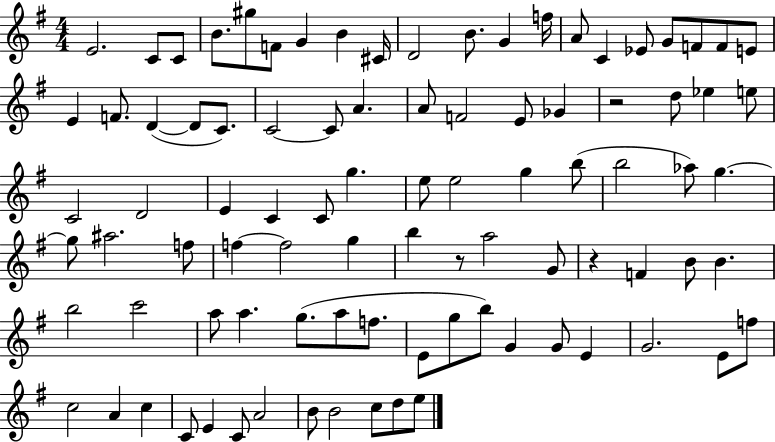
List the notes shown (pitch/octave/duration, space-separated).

E4/h. C4/e C4/e B4/e. G#5/e F4/e G4/q B4/q C#4/s D4/h B4/e. G4/q F5/s A4/e C4/q Eb4/e G4/e F4/e F4/e E4/e E4/q F4/e. D4/q D4/e C4/e. C4/h C4/e A4/q. A4/e F4/h E4/e Gb4/q R/h D5/e Eb5/q E5/e C4/h D4/h E4/q C4/q C4/e G5/q. E5/e E5/h G5/q B5/e B5/h Ab5/e G5/q. G5/e A#5/h. F5/e F5/q F5/h G5/q B5/q R/e A5/h G4/e R/q F4/q B4/e B4/q. B5/h C6/h A5/e A5/q. G5/e. A5/e F5/e. E4/e G5/e B5/e G4/q G4/e E4/q G4/h. E4/e F5/e C5/h A4/q C5/q C4/e E4/q C4/e A4/h B4/e B4/h C5/e D5/e E5/e